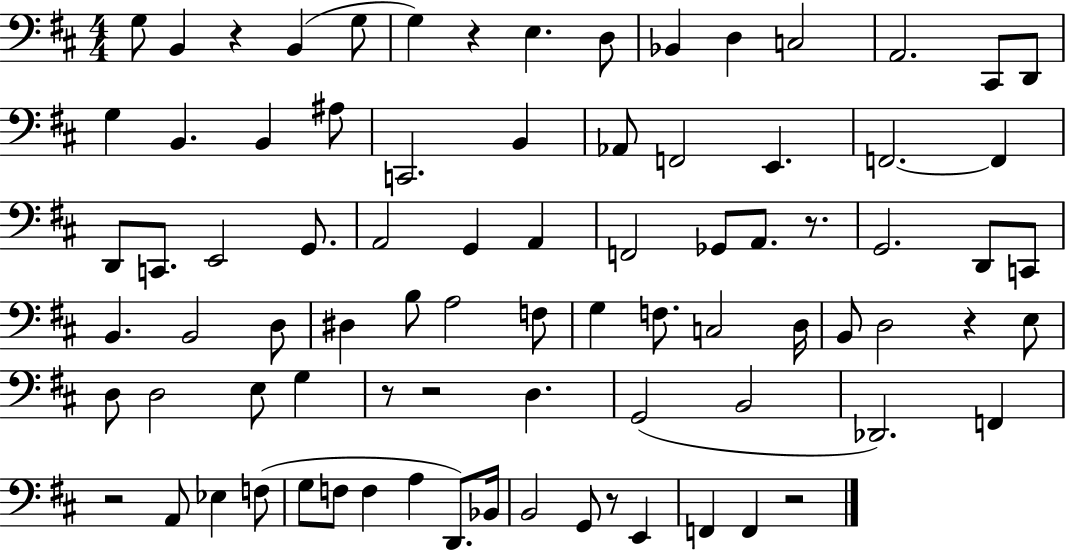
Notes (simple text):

G3/e B2/q R/q B2/q G3/e G3/q R/q E3/q. D3/e Bb2/q D3/q C3/h A2/h. C#2/e D2/e G3/q B2/q. B2/q A#3/e C2/h. B2/q Ab2/e F2/h E2/q. F2/h. F2/q D2/e C2/e. E2/h G2/e. A2/h G2/q A2/q F2/h Gb2/e A2/e. R/e. G2/h. D2/e C2/e B2/q. B2/h D3/e D#3/q B3/e A3/h F3/e G3/q F3/e. C3/h D3/s B2/e D3/h R/q E3/e D3/e D3/h E3/e G3/q R/e R/h D3/q. G2/h B2/h Db2/h. F2/q R/h A2/e Eb3/q F3/e G3/e F3/e F3/q A3/q D2/e. Bb2/s B2/h G2/e R/e E2/q F2/q F2/q R/h